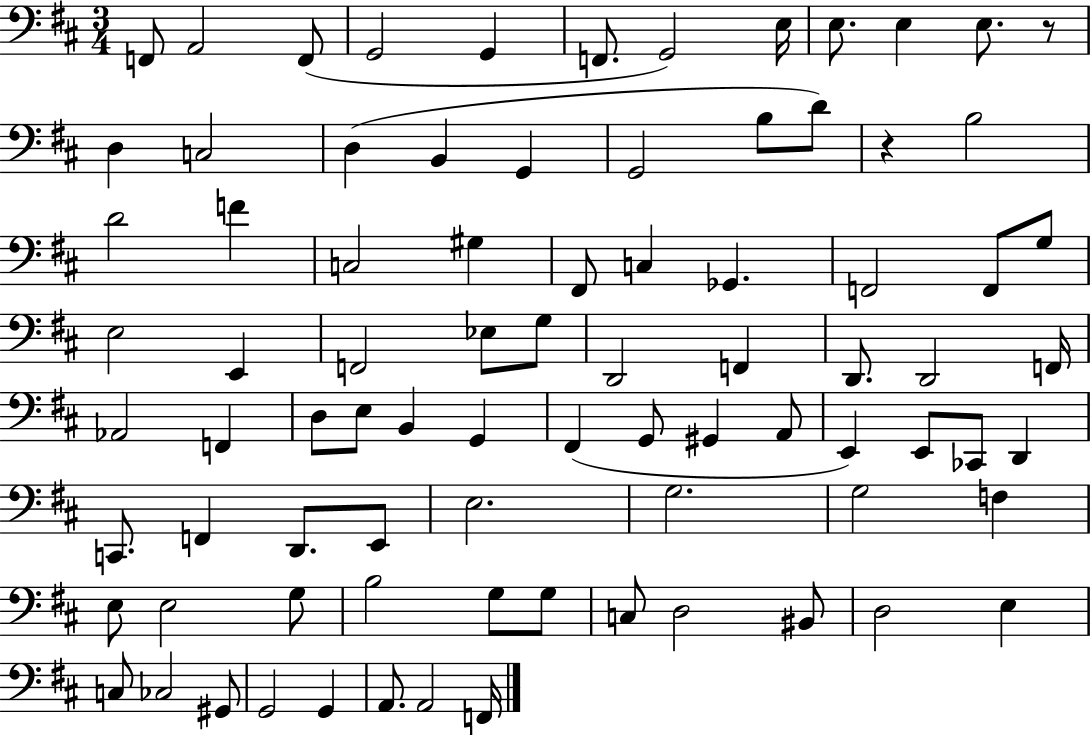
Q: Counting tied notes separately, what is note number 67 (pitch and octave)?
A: G3